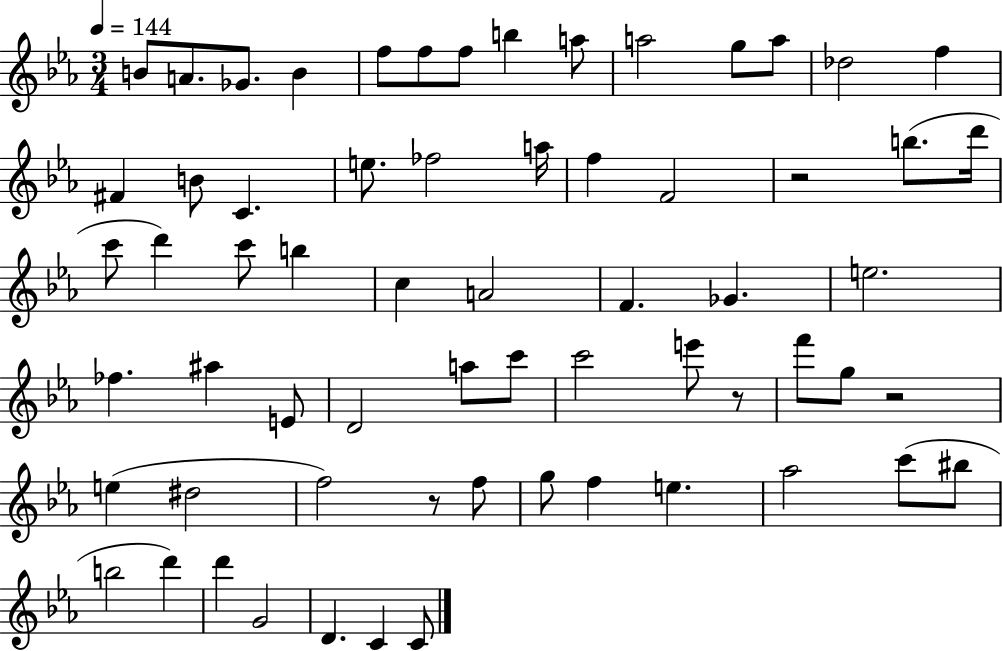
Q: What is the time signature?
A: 3/4